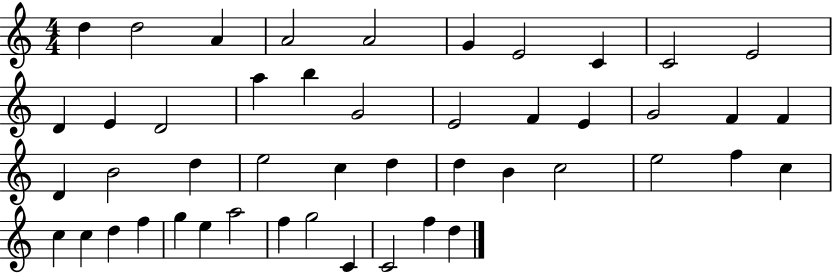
X:1
T:
M:4/4
L:1/8
K:C
d2 d4 A2 | A4 A4 | G2 E4 C2 | C4 E4 |
D2 E2 D4 | a2 b2 G4 | E4 F2 E2 | G4 F2 F2 |
D2 B4 d2 | e4 c2 d2 | d2 B2 c4 | e4 f2 c2 |
c2 c2 d2 f2 | g2 e2 a4 | f2 g4 C2 | C4 f2 d2 |]